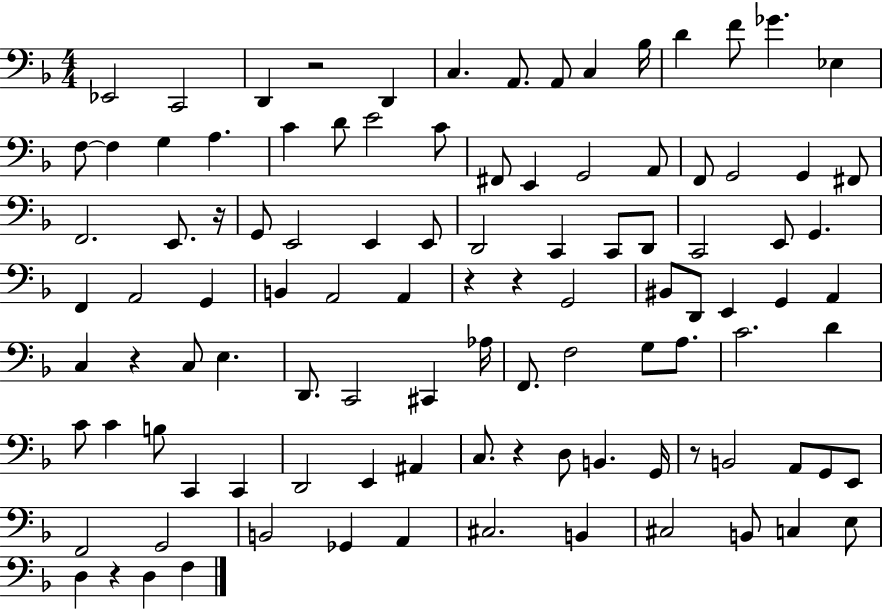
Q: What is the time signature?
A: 4/4